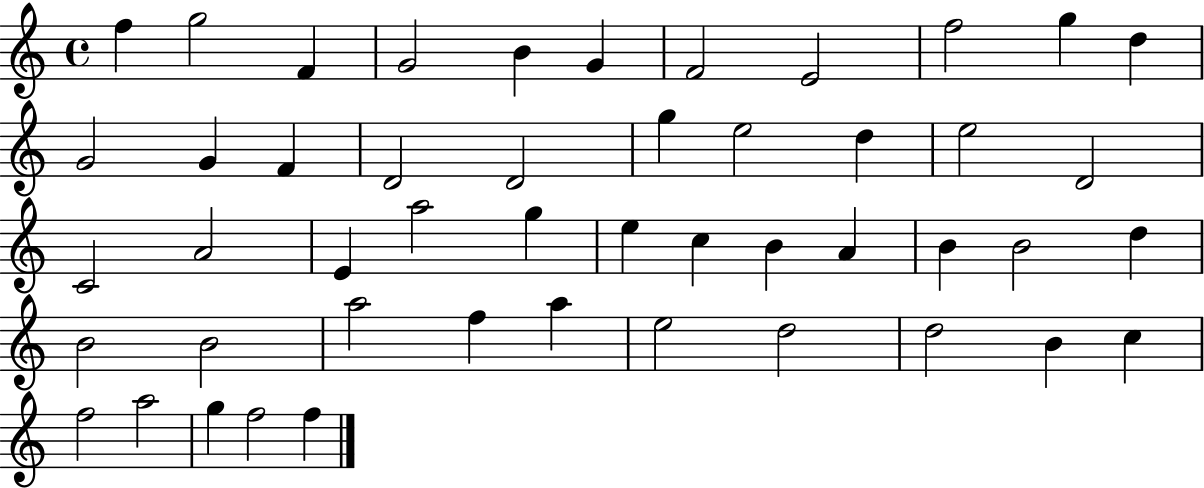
{
  \clef treble
  \time 4/4
  \defaultTimeSignature
  \key c \major
  f''4 g''2 f'4 | g'2 b'4 g'4 | f'2 e'2 | f''2 g''4 d''4 | \break g'2 g'4 f'4 | d'2 d'2 | g''4 e''2 d''4 | e''2 d'2 | \break c'2 a'2 | e'4 a''2 g''4 | e''4 c''4 b'4 a'4 | b'4 b'2 d''4 | \break b'2 b'2 | a''2 f''4 a''4 | e''2 d''2 | d''2 b'4 c''4 | \break f''2 a''2 | g''4 f''2 f''4 | \bar "|."
}